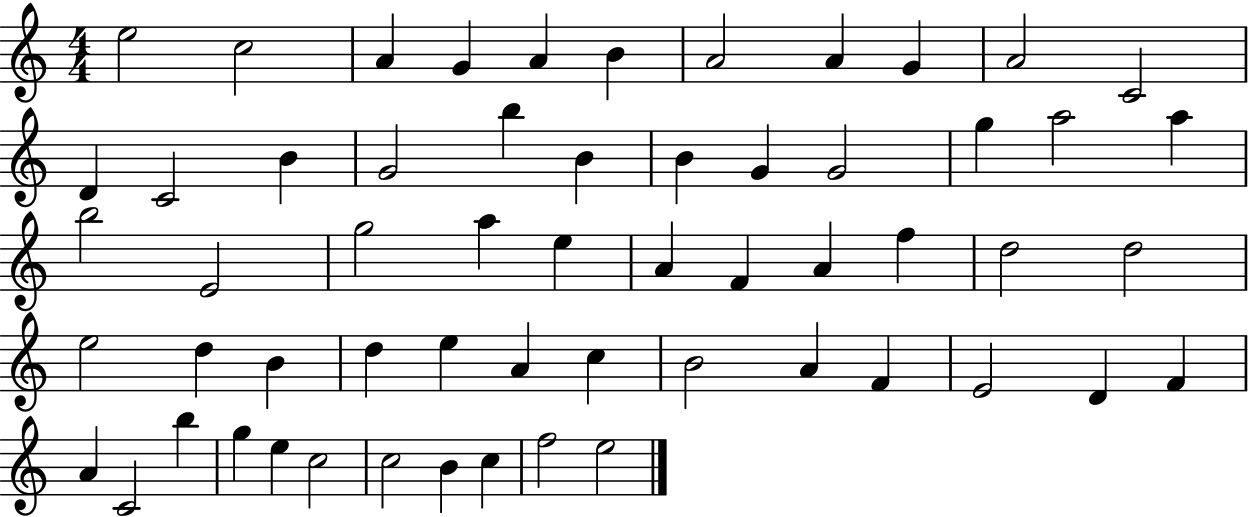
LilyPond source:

{
  \clef treble
  \numericTimeSignature
  \time 4/4
  \key c \major
  e''2 c''2 | a'4 g'4 a'4 b'4 | a'2 a'4 g'4 | a'2 c'2 | \break d'4 c'2 b'4 | g'2 b''4 b'4 | b'4 g'4 g'2 | g''4 a''2 a''4 | \break b''2 e'2 | g''2 a''4 e''4 | a'4 f'4 a'4 f''4 | d''2 d''2 | \break e''2 d''4 b'4 | d''4 e''4 a'4 c''4 | b'2 a'4 f'4 | e'2 d'4 f'4 | \break a'4 c'2 b''4 | g''4 e''4 c''2 | c''2 b'4 c''4 | f''2 e''2 | \break \bar "|."
}